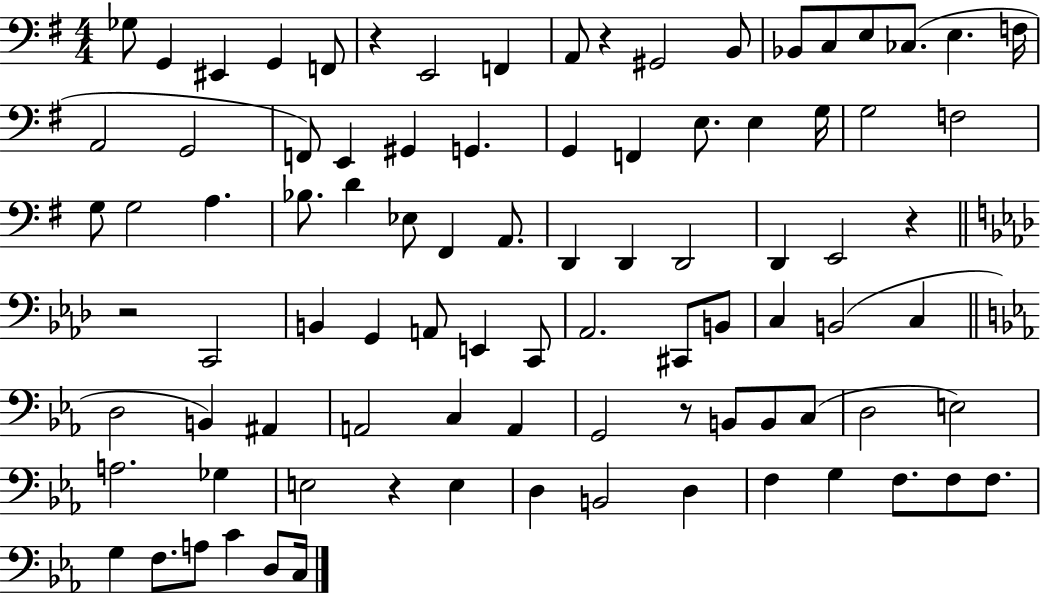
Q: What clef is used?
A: bass